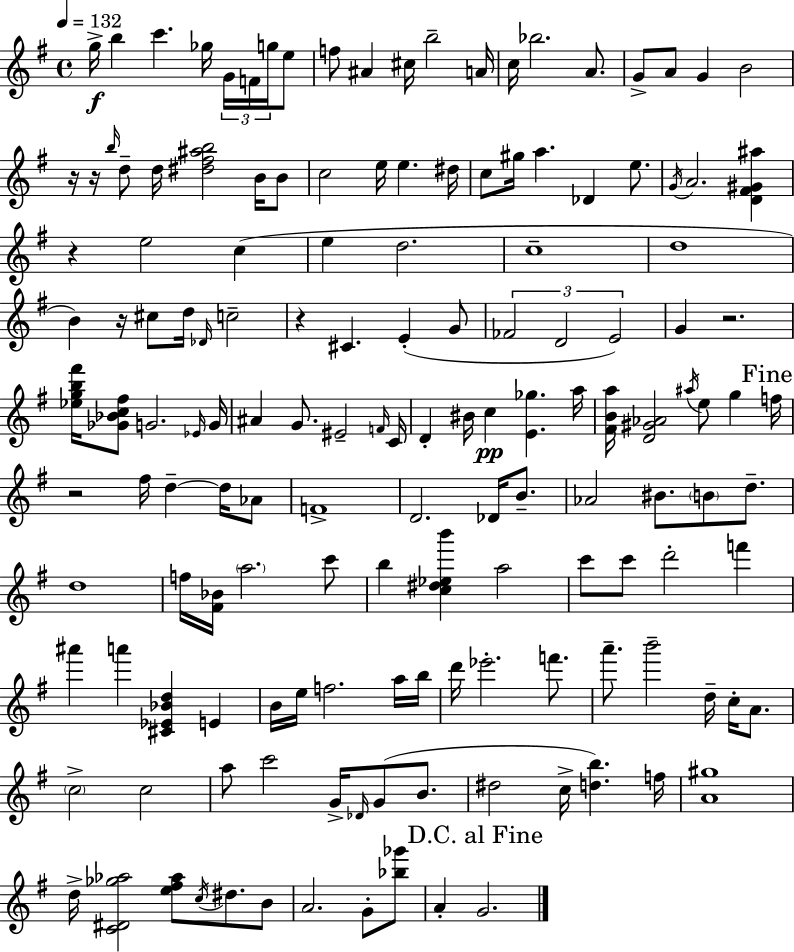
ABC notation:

X:1
T:
M:C
L:1/8
Q:1/4=132
K:Em
!f!!accent!g/2 b2 c'3 _g/2 (3=G/2 =F/2 =g/2 e | =f ^A2 ^c/2 !tenuto!b4 =A/2 | c/2 _b6 A3/2 | !accent!G A G2 B4 |
z/2 z/2 {b/2} !tenuto!d d/2 [^df^ab]4 B/2 B | c4 e/2 e3 ^d/2 | c ^g/2 a3 _D2 e3/2 | {/G/2} A6 [DF^G^a]2 |
z2 e4 (c2 | e2 d6 | !tenuto!c8 | d8 |
B2) z/2 ^c d/2 {_D/2} !tenuto!=c4 | z2 ^C3 (.E2 G | (3_F4 D4 E4) | G2 z6 |
[_egbf']/2 [_G_Bcf] =G6 {_E/2} =G/2 | ^A2 G3/2 !tenuto!^E4 {=F/2} C/2 | .D2 ^B/2 !pp!c2 [E_g]3 a/2 | [FBa]/2 [D^G_A]4 {/^a/2} e =g2 =f/2 "^Fine"|
z4 f/2 !tenuto!d2- d/2 _A | !accent!=F8 | D6 _D/2 !tenuto!B3/2 | _A4 ^B3/2 =B !tenuto!d3/2 |
d8 | =f/2 [^F_B]/2 a6 c' | b2 [c^d_eb']2 a4 | c' c' .d'4 =f'2 |
^a'2 =a'2 [^C_E_Bd]2 =E2 | B/2 e/2 =f6 a/2 b/2 | d'/2 ._e'6 =f'3/2 | !tenuto!a'3/2 !tenuto!b'4 !tenuto!d/2 .c/2 A3/2 |
!accent!c4 c4 | a c'4 !accent!G/2 {_D/2} (G B3/2 | ^d4 !accent!c/2 [=db]3) =f/2 | [A^g]8 |
!accent!d/2 [C^D_g_a]4 [ef_a] {/c/2} ^d3/2 B | A6 .G [_b_g'] | .A2 G6 "^D.C. al Fine"|]